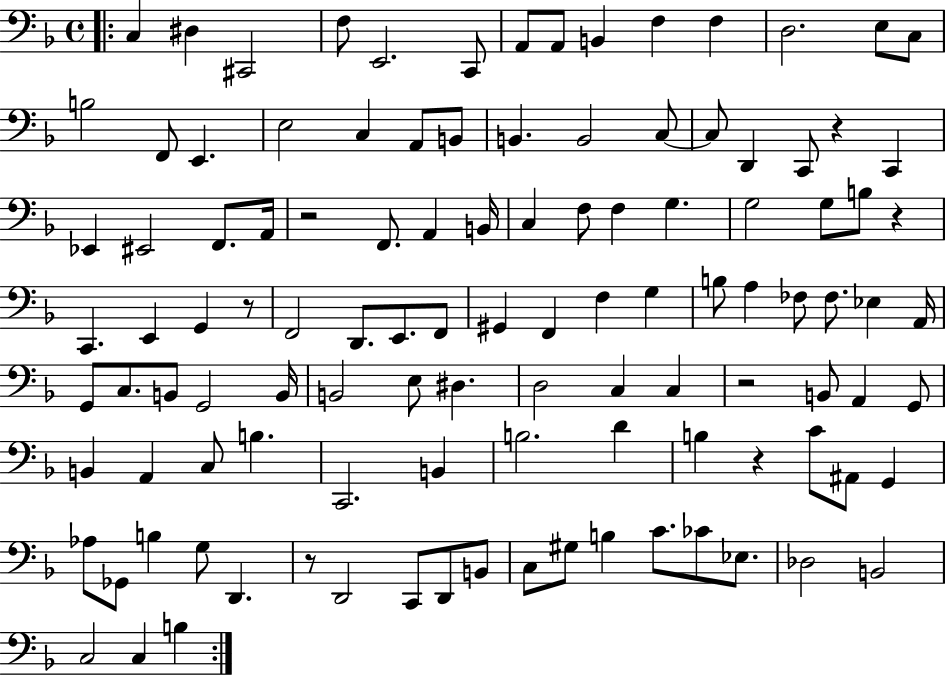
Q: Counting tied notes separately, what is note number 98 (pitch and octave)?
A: C4